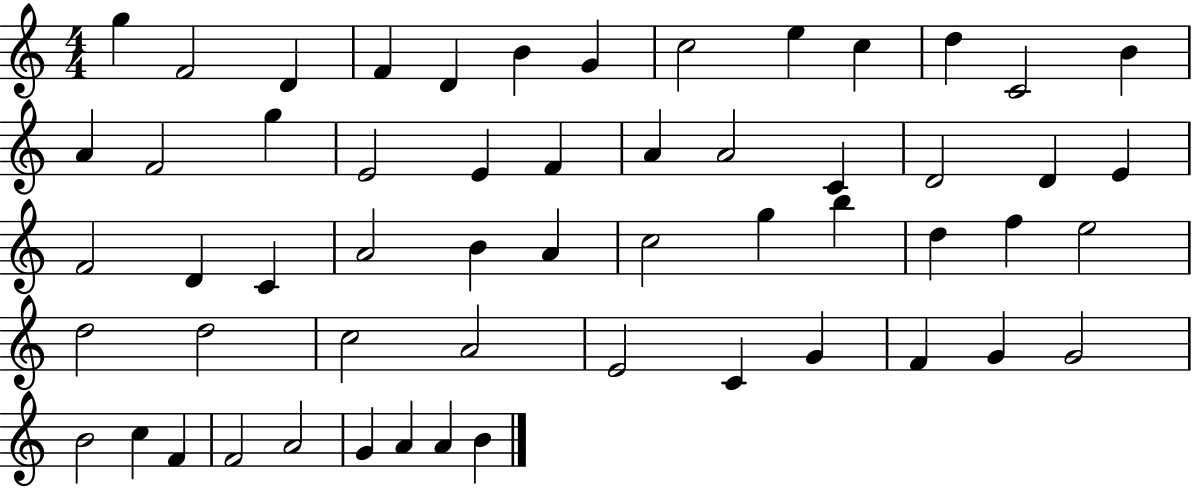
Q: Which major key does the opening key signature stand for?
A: C major